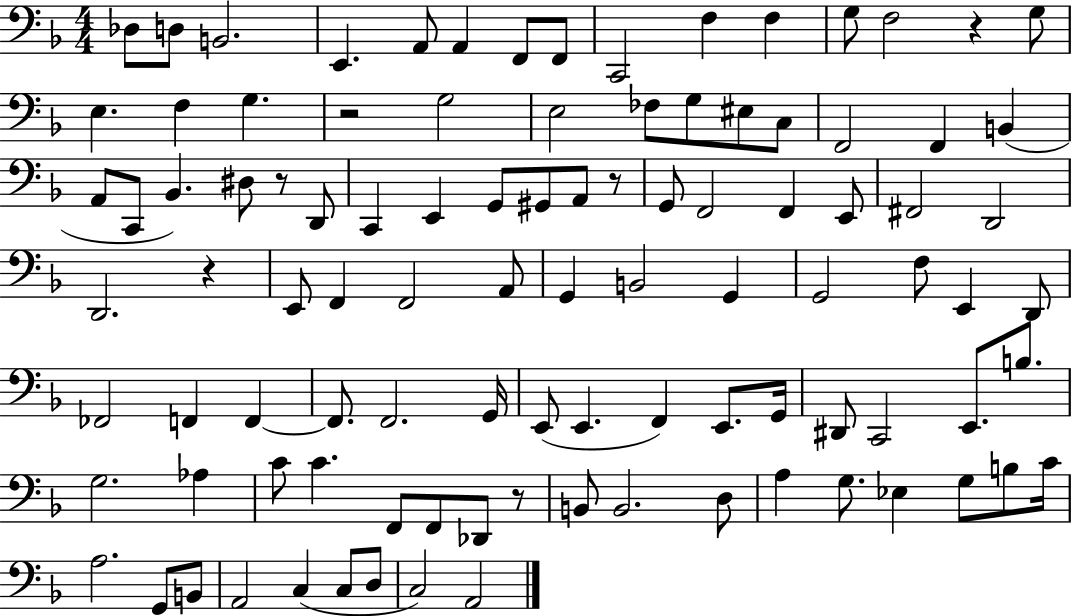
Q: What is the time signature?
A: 4/4